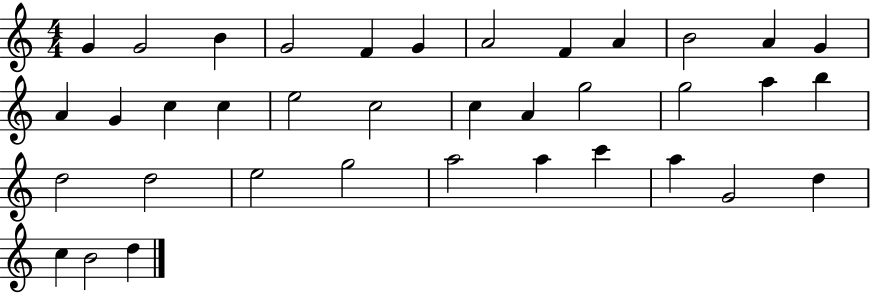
{
  \clef treble
  \numericTimeSignature
  \time 4/4
  \key c \major
  g'4 g'2 b'4 | g'2 f'4 g'4 | a'2 f'4 a'4 | b'2 a'4 g'4 | \break a'4 g'4 c''4 c''4 | e''2 c''2 | c''4 a'4 g''2 | g''2 a''4 b''4 | \break d''2 d''2 | e''2 g''2 | a''2 a''4 c'''4 | a''4 g'2 d''4 | \break c''4 b'2 d''4 | \bar "|."
}